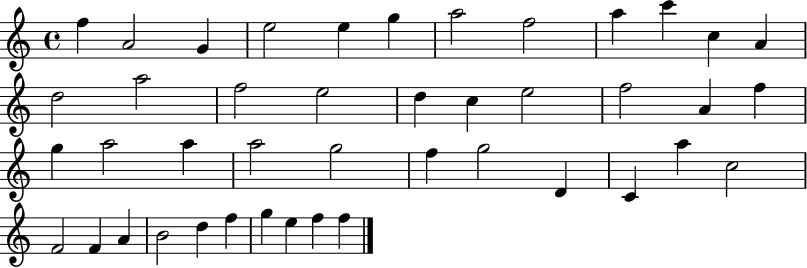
X:1
T:
M:C
L:1/8
K:C
f2 A4 G2 | e4 e2 g2 | a4 f4 | a2 c'2 c2 A2 |
d4 a4 | f4 e4 | d2 c2 e4 | f4 A2 f2 |
g2 a4 a2 | a4 g4 | f2 g4 D2 | C2 a2 c4 |
F4 F2 A2 | B4 d2 f2 | g2 e2 f2 f2 |]